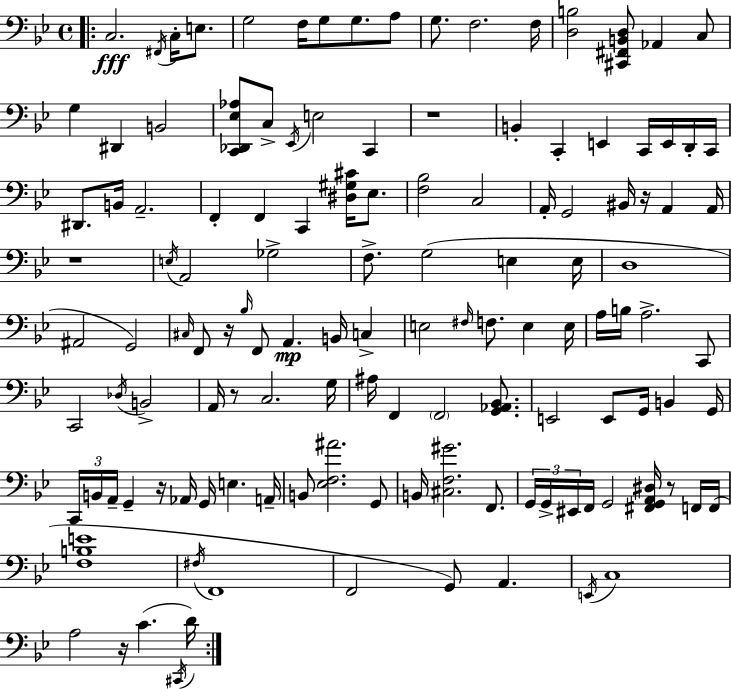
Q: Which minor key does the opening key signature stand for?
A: G minor